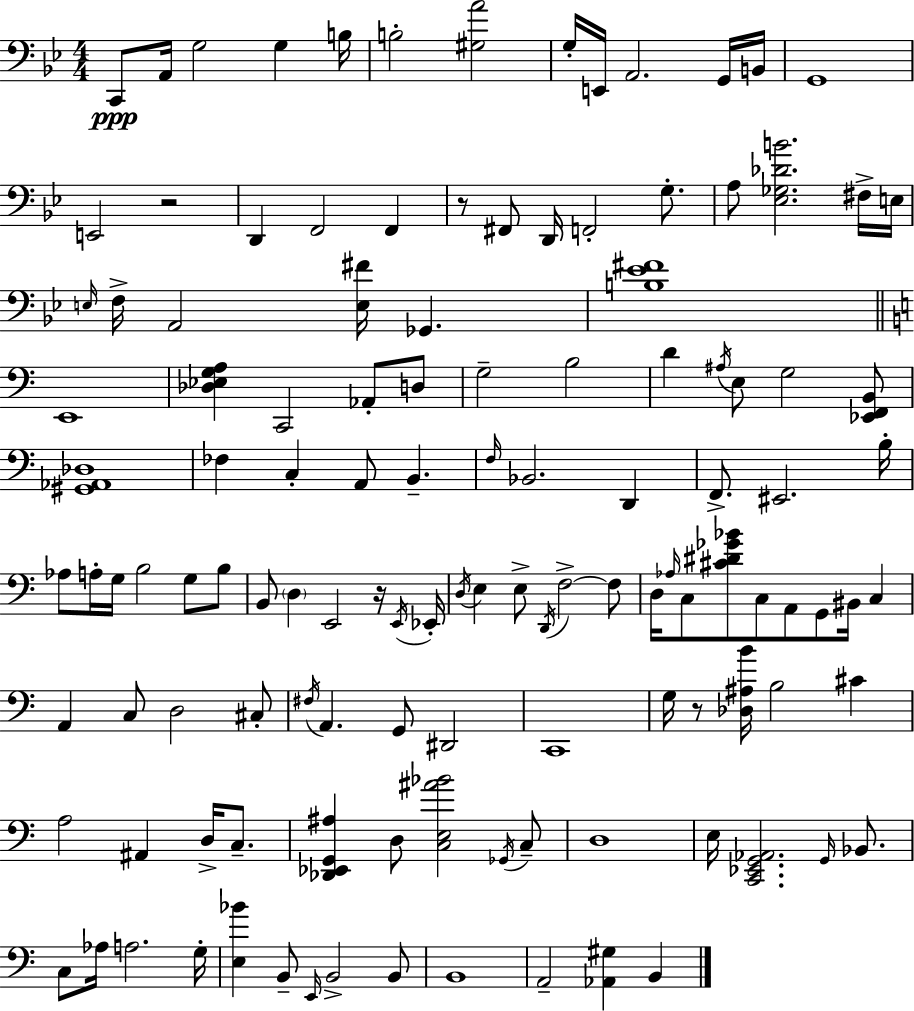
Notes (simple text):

C2/e A2/s G3/h G3/q B3/s B3/h [G#3,A4]/h G3/s E2/s A2/h. G2/s B2/s G2/w E2/h R/h D2/q F2/h F2/q R/e F#2/e D2/s F2/h G3/e. A3/e [Eb3,Gb3,Db4,B4]/h. F#3/s E3/s {E3/s} F3/s A2/h [E3,F#4]/s Gb2/q. [B3,Eb4,F#4]/w E2/w [Db3,Eb3,G3,A3]/q C2/h Ab2/e D3/e G3/h B3/h D4/q {A#3/s} E3/e G3/h [Eb2,F2,B2]/e [G#2,Ab2,Db3]/w Fb3/q C3/q A2/e B2/q. {F3/s} Bb2/h. D2/q F2/e. E#2/h. B3/s Ab3/e A3/s G3/s B3/h G3/e B3/e B2/e D3/q E2/h R/s {E2/s} Eb2/s {D3/s} E3/q E3/e {D2/s} F3/h F3/e D3/s {Ab3/s} C3/e [C#4,D#4,Gb4,Bb4]/e C3/e A2/e G2/e B#2/s C3/q A2/q C3/e D3/h C#3/e {F#3/s} A2/q. G2/e D#2/h C2/w G3/s R/e [Db3,A#3,B4]/s B3/h C#4/q A3/h A#2/q D3/s C3/e. [Db2,Eb2,G2,A#3]/q D3/e [C3,E3,A#4,Bb4]/h {Gb2/s} C3/e D3/w E3/s [C2,Eb2,G2,Ab2]/h. {G2/s} Bb2/e. C3/e Ab3/s A3/h. G3/s [E3,Bb4]/q B2/e {E2/s} B2/h B2/e B2/w A2/h [Ab2,G#3]/q B2/q